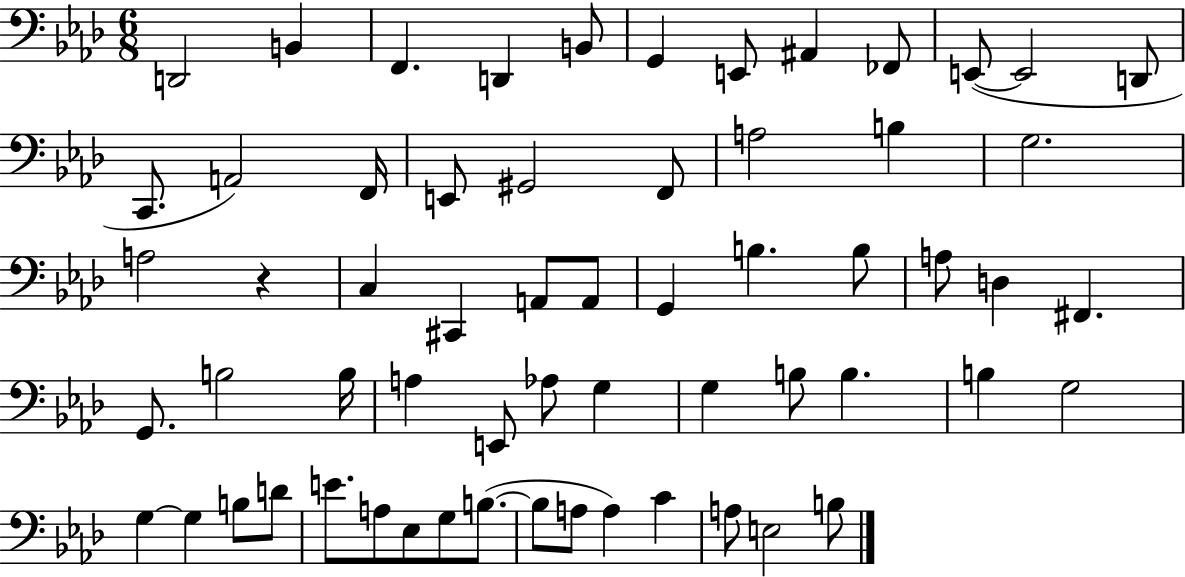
D2/h B2/q F2/q. D2/q B2/e G2/q E2/e A#2/q Fb2/e E2/e E2/h D2/e C2/e. A2/h F2/s E2/e G#2/h F2/e A3/h B3/q G3/h. A3/h R/q C3/q C#2/q A2/e A2/e G2/q B3/q. B3/e A3/e D3/q F#2/q. G2/e. B3/h B3/s A3/q E2/e Ab3/e G3/q G3/q B3/e B3/q. B3/q G3/h G3/q G3/q B3/e D4/e E4/e. A3/e Eb3/e G3/e B3/e. B3/e A3/e A3/q C4/q A3/e E3/h B3/e